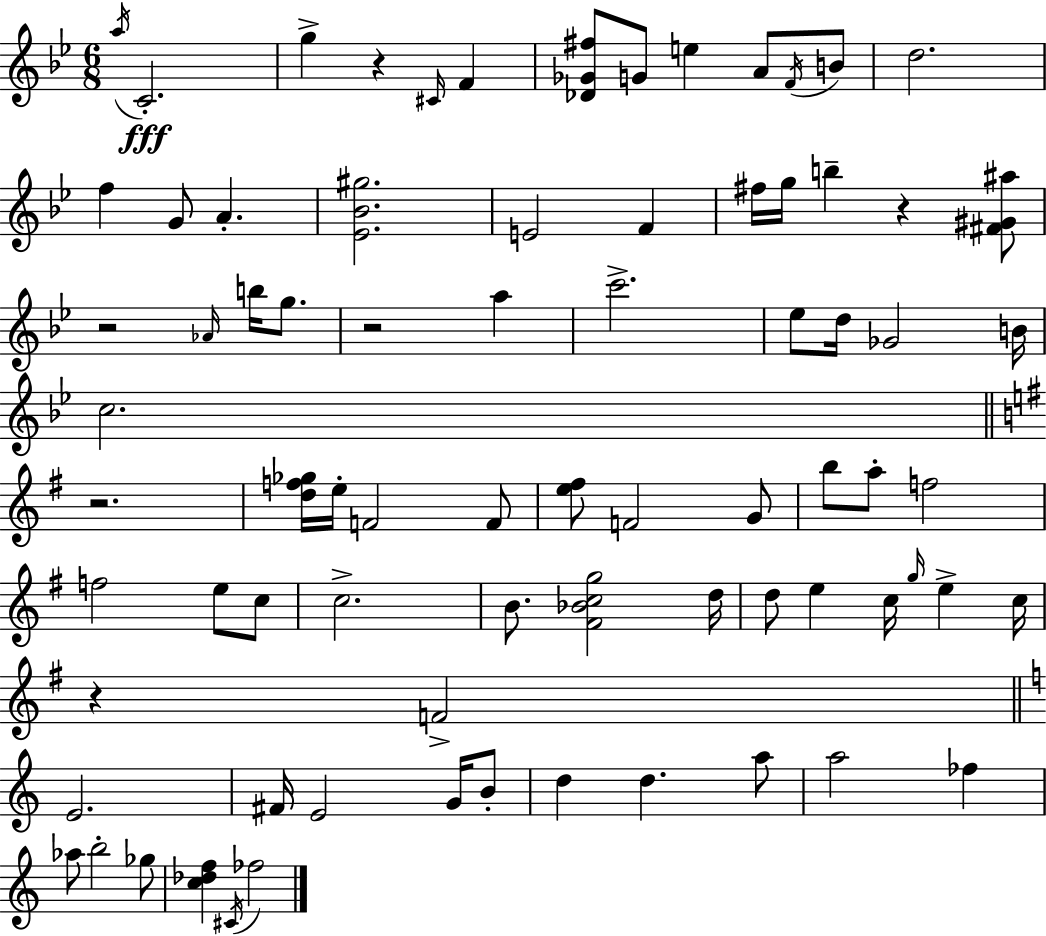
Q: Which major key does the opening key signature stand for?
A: Bb major